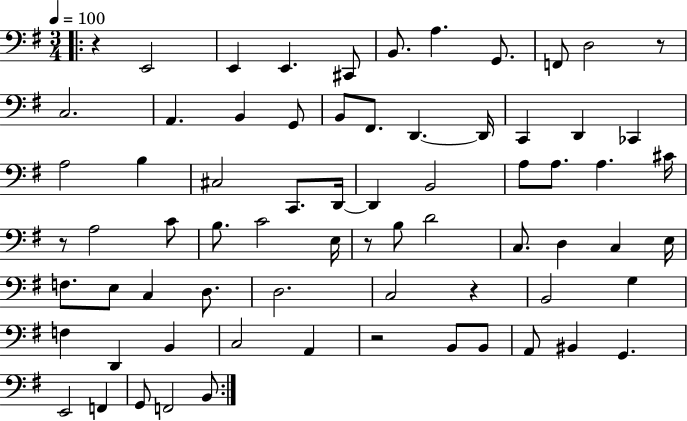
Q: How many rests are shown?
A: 6